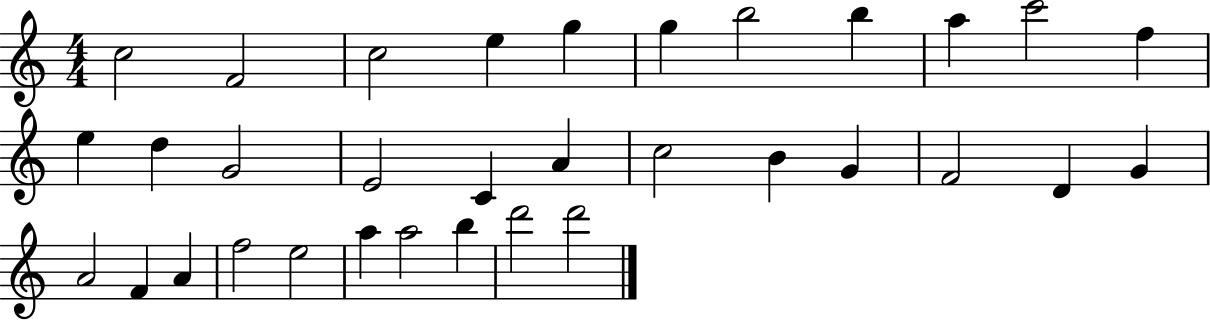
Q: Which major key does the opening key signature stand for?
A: C major